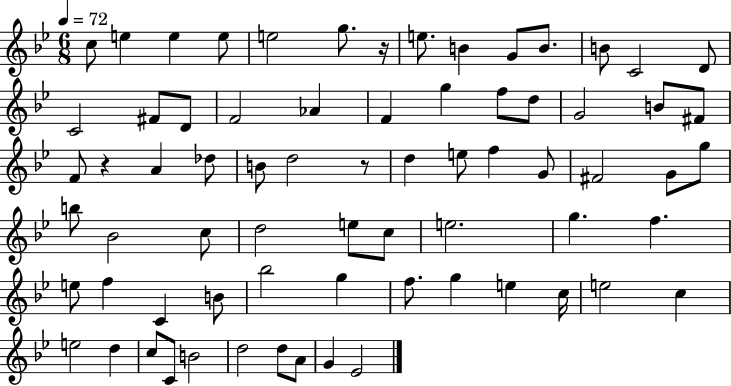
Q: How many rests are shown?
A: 3